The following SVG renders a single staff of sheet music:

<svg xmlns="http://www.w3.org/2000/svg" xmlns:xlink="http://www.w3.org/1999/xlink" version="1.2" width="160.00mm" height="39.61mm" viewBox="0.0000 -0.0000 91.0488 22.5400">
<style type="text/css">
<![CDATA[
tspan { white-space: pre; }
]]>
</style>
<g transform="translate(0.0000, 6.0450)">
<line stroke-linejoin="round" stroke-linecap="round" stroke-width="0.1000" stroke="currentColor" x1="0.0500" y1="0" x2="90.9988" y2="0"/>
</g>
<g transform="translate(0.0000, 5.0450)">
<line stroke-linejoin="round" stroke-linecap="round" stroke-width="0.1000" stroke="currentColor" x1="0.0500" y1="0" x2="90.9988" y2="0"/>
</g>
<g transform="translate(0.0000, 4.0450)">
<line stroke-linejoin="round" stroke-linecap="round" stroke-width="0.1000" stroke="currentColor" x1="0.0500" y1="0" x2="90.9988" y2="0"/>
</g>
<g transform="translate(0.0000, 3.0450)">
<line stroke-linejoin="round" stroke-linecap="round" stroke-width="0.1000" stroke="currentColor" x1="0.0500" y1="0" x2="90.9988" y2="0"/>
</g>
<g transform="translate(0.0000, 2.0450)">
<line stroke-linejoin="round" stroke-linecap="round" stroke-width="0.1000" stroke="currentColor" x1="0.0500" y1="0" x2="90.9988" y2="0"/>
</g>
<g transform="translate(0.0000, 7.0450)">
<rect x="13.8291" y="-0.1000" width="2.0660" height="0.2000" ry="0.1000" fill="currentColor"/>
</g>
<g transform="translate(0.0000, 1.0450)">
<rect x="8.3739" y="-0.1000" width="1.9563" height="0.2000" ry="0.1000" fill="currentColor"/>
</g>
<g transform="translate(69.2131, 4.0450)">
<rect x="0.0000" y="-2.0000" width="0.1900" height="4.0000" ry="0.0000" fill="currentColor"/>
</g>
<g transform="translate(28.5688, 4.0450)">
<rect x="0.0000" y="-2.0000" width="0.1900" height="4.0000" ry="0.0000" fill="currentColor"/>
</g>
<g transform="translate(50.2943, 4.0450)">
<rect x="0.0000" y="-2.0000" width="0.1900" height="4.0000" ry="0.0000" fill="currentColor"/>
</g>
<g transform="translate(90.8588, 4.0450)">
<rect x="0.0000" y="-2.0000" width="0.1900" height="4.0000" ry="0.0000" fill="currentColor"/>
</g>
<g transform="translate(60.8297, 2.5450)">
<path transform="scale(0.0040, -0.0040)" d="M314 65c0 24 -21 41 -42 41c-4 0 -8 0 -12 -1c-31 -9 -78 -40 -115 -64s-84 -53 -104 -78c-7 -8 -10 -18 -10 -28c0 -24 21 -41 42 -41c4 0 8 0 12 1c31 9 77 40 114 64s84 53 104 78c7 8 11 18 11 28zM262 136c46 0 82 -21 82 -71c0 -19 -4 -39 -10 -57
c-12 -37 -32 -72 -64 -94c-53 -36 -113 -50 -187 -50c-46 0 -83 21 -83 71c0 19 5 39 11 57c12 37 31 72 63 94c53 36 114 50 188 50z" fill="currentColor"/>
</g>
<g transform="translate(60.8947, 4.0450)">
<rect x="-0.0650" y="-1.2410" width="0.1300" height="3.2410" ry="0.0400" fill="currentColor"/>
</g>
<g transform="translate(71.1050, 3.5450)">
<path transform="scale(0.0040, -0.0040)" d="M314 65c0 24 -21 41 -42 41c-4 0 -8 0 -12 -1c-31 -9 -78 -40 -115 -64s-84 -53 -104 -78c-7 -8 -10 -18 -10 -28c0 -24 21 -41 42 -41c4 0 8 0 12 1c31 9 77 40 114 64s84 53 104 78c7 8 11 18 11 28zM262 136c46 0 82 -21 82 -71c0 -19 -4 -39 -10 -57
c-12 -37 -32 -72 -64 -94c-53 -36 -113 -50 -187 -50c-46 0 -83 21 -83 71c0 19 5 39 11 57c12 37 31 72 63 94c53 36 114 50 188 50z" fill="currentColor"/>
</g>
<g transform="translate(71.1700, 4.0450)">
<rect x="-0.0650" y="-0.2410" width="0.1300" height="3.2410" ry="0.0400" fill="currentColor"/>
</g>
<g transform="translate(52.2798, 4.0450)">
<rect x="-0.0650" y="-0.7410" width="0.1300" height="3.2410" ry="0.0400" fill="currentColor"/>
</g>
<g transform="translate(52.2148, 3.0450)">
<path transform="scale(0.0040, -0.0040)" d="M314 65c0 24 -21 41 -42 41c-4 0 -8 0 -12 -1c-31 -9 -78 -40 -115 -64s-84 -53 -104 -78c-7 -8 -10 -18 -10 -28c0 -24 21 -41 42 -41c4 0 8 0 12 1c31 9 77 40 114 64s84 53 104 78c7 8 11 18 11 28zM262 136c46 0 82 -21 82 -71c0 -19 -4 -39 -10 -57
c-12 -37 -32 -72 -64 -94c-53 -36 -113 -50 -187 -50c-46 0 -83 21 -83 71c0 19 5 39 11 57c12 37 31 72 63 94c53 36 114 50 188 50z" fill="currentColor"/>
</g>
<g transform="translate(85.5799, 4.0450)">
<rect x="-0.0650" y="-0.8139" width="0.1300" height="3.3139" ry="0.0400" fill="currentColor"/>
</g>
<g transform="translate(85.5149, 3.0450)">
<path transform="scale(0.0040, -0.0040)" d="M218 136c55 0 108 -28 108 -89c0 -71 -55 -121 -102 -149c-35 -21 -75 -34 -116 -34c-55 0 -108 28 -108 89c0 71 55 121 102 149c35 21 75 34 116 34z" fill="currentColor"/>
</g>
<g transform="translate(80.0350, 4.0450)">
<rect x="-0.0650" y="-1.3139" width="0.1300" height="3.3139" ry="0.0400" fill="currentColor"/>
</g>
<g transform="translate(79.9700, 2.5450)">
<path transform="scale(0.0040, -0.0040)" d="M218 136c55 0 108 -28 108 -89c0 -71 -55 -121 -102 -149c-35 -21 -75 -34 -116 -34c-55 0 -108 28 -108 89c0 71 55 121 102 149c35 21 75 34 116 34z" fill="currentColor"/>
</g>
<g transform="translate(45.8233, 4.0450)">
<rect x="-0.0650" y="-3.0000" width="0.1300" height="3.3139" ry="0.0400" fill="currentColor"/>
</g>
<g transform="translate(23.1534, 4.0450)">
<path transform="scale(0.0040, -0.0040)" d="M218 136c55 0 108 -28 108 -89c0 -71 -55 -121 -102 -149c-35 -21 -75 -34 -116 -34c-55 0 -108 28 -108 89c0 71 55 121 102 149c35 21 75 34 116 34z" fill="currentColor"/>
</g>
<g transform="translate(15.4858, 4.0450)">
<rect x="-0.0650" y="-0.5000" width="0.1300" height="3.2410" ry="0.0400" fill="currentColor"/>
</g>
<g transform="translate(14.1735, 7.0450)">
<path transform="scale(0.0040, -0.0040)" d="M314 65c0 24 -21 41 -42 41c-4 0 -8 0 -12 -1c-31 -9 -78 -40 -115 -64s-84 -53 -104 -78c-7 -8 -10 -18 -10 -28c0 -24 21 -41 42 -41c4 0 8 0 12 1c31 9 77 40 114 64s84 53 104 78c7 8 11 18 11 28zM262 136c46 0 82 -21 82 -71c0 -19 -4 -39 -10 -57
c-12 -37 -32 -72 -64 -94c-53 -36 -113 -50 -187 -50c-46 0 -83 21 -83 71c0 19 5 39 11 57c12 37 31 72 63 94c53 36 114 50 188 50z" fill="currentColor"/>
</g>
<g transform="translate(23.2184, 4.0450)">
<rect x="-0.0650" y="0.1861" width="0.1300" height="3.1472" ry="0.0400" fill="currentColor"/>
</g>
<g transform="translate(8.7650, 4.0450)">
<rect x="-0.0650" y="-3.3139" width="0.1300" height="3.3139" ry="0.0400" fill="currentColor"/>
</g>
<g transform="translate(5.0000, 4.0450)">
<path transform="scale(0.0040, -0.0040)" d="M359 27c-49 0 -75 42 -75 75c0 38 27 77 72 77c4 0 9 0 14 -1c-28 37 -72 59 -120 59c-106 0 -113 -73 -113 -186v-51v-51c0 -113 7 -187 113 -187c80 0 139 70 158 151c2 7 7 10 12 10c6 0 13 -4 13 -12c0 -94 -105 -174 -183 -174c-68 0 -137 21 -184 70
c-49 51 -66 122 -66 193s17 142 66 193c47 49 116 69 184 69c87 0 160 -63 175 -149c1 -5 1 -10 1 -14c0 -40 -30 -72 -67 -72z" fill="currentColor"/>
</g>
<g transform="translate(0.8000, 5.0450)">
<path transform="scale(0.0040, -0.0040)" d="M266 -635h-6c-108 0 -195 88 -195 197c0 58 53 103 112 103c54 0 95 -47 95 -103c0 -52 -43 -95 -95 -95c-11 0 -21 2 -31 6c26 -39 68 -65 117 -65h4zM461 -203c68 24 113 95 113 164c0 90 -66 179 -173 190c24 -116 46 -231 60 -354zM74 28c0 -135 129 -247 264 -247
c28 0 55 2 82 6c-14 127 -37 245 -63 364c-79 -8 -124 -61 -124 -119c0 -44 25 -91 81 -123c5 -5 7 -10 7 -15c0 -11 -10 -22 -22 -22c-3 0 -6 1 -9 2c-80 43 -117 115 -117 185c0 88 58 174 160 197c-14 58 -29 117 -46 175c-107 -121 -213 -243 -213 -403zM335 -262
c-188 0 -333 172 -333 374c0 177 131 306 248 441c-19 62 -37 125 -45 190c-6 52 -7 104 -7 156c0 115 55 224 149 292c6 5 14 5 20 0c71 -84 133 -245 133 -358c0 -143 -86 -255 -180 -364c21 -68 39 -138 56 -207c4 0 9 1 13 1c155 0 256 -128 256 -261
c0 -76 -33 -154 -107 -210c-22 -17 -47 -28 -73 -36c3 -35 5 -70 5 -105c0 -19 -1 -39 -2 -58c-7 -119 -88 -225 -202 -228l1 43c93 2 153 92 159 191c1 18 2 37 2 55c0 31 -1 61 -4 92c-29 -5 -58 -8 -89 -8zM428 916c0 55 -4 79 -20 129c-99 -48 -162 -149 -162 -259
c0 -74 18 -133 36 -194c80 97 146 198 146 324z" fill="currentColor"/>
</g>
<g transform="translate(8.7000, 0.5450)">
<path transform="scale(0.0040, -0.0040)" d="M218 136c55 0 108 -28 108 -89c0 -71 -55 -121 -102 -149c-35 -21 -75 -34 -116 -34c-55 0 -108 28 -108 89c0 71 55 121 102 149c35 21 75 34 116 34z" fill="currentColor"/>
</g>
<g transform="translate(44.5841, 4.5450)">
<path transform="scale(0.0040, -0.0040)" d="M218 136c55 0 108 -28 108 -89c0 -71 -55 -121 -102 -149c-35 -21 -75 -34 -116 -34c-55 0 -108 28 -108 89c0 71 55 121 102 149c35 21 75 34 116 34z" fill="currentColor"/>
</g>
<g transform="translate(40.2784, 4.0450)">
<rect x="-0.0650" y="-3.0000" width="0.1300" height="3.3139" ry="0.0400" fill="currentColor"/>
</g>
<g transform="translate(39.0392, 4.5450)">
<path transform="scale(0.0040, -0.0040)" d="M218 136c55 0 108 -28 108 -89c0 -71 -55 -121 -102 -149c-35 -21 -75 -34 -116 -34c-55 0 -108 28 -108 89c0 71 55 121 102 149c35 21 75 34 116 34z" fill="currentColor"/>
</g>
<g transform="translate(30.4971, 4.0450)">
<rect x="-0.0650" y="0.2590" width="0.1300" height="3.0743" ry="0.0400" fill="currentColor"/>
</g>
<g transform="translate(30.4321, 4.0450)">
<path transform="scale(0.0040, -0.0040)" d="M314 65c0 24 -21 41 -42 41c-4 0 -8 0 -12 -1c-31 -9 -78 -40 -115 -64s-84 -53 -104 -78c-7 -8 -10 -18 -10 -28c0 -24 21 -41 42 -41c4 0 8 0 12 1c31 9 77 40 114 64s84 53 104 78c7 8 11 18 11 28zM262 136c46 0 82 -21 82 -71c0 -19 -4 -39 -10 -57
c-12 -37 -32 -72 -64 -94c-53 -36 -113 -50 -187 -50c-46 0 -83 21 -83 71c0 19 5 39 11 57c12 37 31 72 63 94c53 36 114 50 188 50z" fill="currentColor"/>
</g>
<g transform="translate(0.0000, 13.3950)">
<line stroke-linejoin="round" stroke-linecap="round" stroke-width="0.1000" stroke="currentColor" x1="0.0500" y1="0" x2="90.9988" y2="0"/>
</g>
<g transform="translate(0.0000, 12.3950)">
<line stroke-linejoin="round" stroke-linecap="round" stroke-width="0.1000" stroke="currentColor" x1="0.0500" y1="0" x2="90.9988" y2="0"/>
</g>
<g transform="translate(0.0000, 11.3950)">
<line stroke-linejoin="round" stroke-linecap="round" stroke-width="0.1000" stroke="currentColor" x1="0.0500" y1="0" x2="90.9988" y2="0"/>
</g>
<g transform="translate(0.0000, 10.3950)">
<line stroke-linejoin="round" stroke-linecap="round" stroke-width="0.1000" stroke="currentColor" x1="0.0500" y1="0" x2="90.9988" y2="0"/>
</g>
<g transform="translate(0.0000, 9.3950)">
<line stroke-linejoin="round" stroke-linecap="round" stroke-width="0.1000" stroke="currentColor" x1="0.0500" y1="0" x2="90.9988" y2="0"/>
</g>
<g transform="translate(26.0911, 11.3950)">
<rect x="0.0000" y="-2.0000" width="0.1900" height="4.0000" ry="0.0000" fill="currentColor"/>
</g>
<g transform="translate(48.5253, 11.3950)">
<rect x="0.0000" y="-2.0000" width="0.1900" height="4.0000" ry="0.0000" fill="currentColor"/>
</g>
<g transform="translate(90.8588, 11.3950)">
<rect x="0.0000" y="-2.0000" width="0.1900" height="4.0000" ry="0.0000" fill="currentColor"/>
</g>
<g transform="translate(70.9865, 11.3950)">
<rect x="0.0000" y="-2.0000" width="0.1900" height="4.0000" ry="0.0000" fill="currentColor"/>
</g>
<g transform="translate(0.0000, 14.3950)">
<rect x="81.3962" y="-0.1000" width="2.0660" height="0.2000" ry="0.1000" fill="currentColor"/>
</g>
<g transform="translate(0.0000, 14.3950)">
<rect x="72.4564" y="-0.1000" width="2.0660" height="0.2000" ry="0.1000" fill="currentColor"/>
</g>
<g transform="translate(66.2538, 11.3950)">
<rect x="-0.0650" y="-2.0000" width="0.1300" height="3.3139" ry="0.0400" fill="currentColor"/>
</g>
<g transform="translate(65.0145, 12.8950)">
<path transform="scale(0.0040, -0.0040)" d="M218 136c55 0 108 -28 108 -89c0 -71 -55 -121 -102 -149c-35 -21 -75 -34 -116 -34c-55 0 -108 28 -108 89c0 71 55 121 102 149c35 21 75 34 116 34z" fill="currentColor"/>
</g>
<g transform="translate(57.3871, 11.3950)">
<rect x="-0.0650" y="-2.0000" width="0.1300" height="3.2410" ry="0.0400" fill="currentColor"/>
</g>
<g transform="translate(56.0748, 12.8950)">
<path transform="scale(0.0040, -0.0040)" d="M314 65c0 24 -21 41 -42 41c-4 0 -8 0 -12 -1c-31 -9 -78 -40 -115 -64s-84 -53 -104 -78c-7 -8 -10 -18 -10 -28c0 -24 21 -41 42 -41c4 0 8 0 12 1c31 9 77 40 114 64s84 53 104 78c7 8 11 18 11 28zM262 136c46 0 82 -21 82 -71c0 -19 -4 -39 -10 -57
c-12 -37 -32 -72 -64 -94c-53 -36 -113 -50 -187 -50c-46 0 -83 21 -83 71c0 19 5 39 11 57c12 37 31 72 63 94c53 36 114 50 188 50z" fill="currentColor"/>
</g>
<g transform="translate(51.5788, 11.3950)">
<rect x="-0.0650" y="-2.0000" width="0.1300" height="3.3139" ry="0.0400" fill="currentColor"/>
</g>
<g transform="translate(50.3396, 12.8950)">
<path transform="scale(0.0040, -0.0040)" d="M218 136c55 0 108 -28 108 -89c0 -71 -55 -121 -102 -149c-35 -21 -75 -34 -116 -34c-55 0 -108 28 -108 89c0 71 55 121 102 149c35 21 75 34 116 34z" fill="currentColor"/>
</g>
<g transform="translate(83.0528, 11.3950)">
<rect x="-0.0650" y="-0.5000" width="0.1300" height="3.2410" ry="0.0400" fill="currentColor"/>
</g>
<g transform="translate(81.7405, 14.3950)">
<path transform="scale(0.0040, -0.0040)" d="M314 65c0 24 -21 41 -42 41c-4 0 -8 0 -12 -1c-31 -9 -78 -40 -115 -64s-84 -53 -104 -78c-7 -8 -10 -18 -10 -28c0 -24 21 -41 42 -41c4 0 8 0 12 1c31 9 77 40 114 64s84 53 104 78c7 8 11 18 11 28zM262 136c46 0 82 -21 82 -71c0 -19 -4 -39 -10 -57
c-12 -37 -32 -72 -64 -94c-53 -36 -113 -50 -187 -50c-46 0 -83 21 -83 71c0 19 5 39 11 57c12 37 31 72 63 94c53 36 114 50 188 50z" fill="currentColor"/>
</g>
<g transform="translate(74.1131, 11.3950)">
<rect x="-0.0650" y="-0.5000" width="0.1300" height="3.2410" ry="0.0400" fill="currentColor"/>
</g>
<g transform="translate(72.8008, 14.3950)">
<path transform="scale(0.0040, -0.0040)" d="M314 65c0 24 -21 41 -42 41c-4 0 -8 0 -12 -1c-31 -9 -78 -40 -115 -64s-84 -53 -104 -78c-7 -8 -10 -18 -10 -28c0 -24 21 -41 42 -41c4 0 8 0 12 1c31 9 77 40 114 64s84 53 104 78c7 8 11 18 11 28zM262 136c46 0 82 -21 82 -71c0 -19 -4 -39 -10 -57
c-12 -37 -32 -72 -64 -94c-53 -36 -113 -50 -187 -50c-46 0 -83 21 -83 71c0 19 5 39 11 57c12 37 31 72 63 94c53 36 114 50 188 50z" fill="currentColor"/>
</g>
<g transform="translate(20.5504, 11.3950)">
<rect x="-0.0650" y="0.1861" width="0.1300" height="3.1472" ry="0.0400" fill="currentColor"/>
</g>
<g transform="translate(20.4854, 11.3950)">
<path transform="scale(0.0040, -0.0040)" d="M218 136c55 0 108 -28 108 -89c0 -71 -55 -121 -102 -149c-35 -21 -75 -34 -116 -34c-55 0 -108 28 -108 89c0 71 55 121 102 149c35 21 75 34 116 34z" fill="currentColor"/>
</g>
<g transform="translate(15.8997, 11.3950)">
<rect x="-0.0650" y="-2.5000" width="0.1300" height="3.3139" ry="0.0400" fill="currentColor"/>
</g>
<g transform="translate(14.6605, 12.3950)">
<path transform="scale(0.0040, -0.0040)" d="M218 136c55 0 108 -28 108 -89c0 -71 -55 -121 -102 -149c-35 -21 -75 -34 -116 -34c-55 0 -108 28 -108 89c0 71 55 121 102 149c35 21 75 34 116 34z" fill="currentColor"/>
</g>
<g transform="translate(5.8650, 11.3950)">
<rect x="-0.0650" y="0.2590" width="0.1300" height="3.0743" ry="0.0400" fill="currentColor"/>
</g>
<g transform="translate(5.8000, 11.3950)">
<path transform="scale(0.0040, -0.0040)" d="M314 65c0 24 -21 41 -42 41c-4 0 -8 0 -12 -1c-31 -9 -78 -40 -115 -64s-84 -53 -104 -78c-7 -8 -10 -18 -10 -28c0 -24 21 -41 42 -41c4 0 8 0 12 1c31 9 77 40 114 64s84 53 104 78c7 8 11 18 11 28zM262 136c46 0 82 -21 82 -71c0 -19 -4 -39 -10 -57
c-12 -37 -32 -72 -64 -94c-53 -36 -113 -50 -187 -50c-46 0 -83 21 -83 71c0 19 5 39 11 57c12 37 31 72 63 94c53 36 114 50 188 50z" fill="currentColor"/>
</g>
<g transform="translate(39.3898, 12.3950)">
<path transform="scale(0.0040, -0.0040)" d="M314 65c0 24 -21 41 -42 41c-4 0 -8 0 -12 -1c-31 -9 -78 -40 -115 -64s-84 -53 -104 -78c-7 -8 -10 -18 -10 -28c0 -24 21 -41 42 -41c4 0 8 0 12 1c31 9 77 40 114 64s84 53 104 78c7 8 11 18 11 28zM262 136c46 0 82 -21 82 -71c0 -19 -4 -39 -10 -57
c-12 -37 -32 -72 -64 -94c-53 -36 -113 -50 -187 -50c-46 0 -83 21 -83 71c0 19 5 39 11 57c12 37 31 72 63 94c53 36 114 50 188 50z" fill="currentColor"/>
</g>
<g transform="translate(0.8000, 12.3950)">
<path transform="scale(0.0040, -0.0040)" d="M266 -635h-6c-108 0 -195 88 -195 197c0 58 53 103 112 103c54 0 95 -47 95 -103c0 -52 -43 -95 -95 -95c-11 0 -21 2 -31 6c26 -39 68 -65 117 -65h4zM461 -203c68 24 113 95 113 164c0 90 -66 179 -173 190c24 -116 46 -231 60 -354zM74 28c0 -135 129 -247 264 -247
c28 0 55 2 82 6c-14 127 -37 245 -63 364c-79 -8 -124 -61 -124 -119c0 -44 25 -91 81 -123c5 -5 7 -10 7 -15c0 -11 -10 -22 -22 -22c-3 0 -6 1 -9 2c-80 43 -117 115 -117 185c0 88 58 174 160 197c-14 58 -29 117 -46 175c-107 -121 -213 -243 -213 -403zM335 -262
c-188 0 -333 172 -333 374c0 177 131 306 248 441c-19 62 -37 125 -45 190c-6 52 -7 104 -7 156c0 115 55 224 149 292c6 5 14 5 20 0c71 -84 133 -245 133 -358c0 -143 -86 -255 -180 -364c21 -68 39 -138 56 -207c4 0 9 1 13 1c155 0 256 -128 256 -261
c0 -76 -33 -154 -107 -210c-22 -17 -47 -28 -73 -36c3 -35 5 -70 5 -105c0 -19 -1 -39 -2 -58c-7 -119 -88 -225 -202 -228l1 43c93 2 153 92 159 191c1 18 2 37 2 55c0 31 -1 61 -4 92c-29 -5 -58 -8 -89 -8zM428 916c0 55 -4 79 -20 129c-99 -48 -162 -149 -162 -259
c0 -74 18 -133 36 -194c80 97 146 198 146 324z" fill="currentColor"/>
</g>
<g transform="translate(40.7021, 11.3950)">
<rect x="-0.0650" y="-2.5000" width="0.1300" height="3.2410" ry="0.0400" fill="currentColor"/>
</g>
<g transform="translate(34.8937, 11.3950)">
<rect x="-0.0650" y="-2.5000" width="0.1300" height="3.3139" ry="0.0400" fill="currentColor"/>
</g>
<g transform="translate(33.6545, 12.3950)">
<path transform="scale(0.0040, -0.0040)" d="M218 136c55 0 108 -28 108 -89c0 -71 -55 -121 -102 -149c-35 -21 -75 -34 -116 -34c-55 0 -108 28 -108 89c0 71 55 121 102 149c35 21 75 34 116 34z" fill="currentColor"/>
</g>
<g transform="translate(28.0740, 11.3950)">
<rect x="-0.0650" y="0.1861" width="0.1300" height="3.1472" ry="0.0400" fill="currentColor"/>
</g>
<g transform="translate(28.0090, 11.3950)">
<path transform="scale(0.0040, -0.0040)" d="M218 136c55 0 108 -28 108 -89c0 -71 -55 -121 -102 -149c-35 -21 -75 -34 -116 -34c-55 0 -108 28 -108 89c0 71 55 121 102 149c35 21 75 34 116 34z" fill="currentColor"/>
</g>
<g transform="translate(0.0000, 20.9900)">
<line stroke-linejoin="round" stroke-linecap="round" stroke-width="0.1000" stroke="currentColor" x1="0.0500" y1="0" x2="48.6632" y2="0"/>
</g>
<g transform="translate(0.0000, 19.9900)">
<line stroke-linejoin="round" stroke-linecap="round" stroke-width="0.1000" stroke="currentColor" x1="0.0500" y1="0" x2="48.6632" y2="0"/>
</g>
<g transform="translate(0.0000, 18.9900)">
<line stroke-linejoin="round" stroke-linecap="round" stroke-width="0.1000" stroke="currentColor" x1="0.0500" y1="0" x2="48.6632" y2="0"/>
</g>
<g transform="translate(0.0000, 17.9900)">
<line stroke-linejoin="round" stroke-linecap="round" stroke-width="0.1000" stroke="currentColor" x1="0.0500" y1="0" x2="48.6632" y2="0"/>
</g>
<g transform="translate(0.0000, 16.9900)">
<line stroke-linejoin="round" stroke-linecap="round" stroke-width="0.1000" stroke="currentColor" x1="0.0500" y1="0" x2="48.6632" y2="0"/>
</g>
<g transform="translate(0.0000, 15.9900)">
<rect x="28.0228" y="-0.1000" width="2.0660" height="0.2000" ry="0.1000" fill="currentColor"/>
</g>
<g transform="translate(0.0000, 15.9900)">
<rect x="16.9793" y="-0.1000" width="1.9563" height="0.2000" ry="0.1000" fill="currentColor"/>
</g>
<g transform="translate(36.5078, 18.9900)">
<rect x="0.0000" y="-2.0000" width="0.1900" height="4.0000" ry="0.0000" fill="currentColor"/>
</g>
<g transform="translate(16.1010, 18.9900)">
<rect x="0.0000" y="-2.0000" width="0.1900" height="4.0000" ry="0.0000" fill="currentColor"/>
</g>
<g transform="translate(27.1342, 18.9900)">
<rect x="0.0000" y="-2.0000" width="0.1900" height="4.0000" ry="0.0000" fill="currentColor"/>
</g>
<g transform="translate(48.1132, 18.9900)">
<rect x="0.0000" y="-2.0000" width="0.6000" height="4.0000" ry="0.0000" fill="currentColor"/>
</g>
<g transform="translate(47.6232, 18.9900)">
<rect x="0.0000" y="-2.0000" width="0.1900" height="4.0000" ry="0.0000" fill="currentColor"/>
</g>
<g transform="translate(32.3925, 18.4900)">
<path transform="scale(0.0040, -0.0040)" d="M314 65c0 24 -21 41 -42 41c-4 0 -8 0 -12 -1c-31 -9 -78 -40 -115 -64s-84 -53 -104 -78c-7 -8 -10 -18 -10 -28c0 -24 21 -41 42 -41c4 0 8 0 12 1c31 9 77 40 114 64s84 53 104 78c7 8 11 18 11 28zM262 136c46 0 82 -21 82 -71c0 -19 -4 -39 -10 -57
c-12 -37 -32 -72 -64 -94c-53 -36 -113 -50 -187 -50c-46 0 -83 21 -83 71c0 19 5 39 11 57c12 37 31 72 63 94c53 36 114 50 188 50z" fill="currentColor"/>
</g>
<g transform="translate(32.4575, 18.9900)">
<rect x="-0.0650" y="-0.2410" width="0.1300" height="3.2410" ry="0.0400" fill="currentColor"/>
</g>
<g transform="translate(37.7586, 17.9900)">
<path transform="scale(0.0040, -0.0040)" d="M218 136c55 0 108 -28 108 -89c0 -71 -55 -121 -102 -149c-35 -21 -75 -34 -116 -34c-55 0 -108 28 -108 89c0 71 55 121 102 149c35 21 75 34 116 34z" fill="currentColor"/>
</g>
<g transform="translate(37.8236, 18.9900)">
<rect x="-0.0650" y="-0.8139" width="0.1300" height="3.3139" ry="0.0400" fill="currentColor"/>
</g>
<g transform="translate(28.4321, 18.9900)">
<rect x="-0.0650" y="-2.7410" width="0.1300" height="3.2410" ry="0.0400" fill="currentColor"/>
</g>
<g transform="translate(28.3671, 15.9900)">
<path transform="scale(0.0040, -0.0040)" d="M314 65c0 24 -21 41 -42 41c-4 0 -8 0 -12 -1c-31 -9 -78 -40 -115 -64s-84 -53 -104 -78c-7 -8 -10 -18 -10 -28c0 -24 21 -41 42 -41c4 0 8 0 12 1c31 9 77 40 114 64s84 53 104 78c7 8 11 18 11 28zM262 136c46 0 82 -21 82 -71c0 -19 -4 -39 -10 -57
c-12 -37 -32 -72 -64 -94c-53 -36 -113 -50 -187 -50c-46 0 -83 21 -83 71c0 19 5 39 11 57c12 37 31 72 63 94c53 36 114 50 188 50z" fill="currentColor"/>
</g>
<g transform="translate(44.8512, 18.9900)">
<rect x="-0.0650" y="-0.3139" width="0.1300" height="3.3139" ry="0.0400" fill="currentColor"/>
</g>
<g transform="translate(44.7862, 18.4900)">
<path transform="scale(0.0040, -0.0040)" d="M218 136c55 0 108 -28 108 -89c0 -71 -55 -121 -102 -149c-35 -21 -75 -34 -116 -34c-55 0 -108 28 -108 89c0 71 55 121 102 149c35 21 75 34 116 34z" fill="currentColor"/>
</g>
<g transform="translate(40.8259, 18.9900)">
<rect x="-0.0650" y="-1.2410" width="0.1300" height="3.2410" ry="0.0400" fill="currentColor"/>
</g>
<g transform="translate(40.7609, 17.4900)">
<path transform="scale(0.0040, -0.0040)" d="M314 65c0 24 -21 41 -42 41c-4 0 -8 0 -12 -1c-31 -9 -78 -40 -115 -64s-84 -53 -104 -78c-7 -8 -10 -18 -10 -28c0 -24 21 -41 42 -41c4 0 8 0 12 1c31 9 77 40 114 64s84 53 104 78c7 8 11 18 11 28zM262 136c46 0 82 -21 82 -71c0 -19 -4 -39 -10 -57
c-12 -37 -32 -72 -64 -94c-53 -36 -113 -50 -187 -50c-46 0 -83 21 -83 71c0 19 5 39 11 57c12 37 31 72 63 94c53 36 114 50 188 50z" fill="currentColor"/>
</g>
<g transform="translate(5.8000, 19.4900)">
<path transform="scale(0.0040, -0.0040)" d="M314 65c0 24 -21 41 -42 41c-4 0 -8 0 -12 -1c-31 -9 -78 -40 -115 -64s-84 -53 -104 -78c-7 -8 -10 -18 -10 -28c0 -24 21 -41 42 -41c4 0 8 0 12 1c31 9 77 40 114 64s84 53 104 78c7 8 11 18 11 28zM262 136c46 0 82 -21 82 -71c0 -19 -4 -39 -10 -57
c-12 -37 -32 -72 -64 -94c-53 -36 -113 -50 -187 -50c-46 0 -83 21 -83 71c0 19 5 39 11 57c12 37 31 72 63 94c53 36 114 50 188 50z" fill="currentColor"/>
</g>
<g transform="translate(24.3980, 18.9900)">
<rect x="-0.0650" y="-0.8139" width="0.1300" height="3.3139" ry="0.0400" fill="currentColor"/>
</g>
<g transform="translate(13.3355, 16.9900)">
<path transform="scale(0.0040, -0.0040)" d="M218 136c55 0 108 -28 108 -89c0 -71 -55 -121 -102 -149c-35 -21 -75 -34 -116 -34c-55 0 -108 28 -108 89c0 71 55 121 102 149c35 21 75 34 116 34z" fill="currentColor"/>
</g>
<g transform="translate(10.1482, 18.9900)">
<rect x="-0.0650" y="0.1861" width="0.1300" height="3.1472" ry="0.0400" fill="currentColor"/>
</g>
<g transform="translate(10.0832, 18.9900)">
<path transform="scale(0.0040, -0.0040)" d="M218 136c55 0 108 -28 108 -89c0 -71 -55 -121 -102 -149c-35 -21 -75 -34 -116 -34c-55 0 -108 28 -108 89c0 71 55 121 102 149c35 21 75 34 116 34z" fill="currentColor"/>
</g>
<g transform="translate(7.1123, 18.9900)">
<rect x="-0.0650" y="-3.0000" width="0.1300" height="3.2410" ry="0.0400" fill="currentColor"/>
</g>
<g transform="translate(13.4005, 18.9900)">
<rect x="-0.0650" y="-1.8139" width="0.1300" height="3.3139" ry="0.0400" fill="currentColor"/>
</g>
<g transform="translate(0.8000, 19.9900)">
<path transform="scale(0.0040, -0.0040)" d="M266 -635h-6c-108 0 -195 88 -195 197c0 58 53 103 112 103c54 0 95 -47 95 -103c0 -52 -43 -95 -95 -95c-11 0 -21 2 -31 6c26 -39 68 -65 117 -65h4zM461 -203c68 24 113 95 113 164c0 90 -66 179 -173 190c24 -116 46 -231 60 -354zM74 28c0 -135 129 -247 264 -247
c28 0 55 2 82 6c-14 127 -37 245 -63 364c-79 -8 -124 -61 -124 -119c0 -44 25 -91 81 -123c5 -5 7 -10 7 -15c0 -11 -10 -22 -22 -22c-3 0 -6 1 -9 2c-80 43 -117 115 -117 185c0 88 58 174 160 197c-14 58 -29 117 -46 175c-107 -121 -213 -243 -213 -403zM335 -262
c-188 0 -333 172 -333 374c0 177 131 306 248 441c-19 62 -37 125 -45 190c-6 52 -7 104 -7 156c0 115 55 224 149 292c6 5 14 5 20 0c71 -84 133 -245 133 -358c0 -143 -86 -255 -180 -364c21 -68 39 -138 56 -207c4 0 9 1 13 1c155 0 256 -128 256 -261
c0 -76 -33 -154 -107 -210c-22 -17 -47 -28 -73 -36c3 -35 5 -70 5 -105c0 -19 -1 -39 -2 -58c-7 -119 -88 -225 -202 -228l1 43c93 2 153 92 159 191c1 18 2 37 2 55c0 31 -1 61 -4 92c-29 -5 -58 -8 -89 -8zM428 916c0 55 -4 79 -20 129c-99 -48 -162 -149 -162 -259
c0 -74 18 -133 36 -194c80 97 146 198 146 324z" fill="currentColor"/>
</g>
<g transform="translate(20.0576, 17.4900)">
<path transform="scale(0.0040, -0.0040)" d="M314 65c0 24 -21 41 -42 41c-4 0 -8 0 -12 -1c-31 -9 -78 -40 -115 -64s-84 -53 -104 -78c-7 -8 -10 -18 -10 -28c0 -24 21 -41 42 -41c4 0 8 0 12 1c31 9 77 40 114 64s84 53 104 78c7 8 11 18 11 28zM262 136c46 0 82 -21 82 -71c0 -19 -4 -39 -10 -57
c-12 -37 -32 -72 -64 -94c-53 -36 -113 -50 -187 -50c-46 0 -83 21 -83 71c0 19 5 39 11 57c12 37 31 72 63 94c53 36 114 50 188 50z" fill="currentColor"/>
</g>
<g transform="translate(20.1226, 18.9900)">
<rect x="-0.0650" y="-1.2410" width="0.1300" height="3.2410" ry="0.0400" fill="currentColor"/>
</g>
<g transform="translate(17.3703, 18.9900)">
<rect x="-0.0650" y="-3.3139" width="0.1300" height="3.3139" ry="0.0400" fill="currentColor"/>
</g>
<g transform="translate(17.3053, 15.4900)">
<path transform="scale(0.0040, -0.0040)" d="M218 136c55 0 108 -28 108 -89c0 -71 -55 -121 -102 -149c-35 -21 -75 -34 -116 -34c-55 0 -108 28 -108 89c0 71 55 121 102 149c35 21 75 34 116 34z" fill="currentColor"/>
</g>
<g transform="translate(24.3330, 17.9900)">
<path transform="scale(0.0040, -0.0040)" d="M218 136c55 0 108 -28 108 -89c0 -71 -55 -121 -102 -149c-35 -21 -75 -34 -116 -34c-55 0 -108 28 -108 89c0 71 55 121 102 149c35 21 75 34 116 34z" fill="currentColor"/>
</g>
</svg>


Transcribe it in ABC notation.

X:1
T:
M:C
L:1/8
K:C
b2 C4 B2 | B4 A2 A2 | d4 e4 | c4 e2 d2 |
B4 G2 B2 | B2 G2 G4 | F2 F4 F2 | C4 C4 |
A4 B2 f2 | b2 e4 d2 | a4 c4 | d2 e4 c2 |]